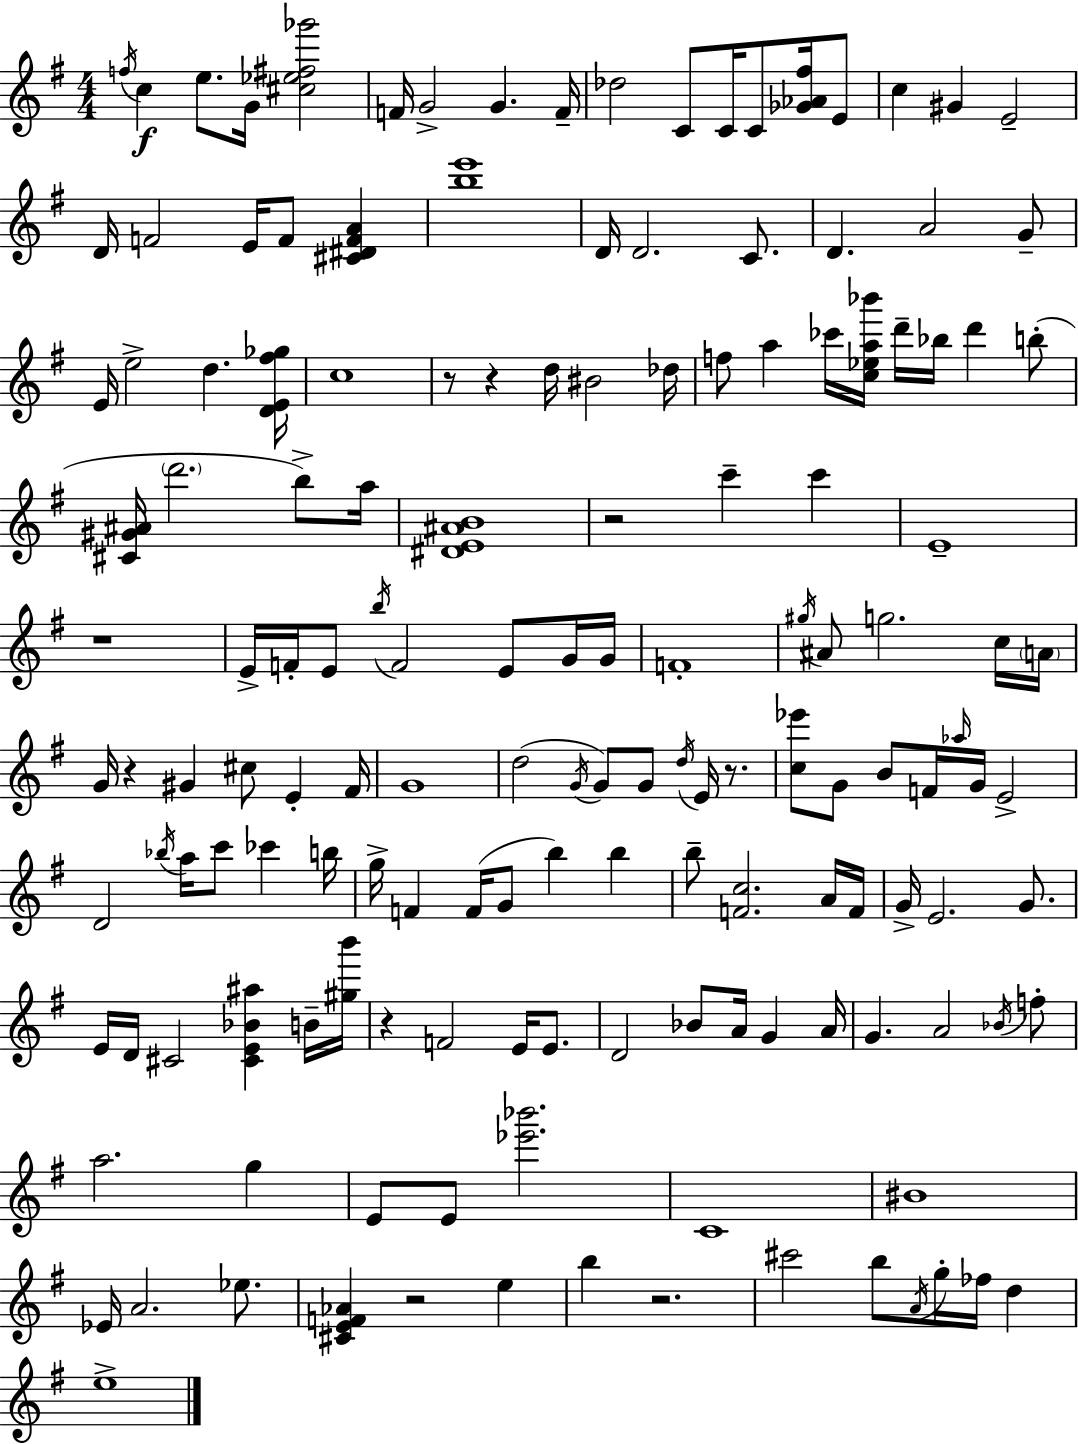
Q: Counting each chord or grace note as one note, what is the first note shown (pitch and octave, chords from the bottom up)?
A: F5